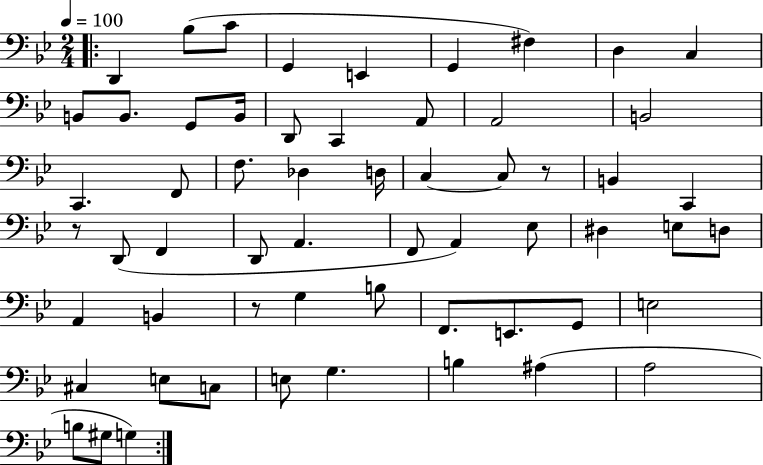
{
  \clef bass
  \numericTimeSignature
  \time 2/4
  \key bes \major
  \tempo 4 = 100
  \repeat volta 2 { \bar ".|:" d,4 bes8( c'8 | g,4 e,4 | g,4 fis4) | d4 c4 | \break b,8 b,8. g,8 b,16 | d,8 c,4 a,8 | a,2 | b,2 | \break c,4. f,8 | f8. des4 d16 | c4~ c8 r8 | b,4 c,4 | \break r8 d,8( f,4 | d,8 a,4. | f,8 a,4) ees8 | dis4 e8 d8 | \break a,4 b,4 | r8 g4 b8 | f,8. e,8. g,8 | e2 | \break cis4 e8 c8 | e8 g4. | b4 ais4( | a2 | \break b8 gis8 g4) | }
}